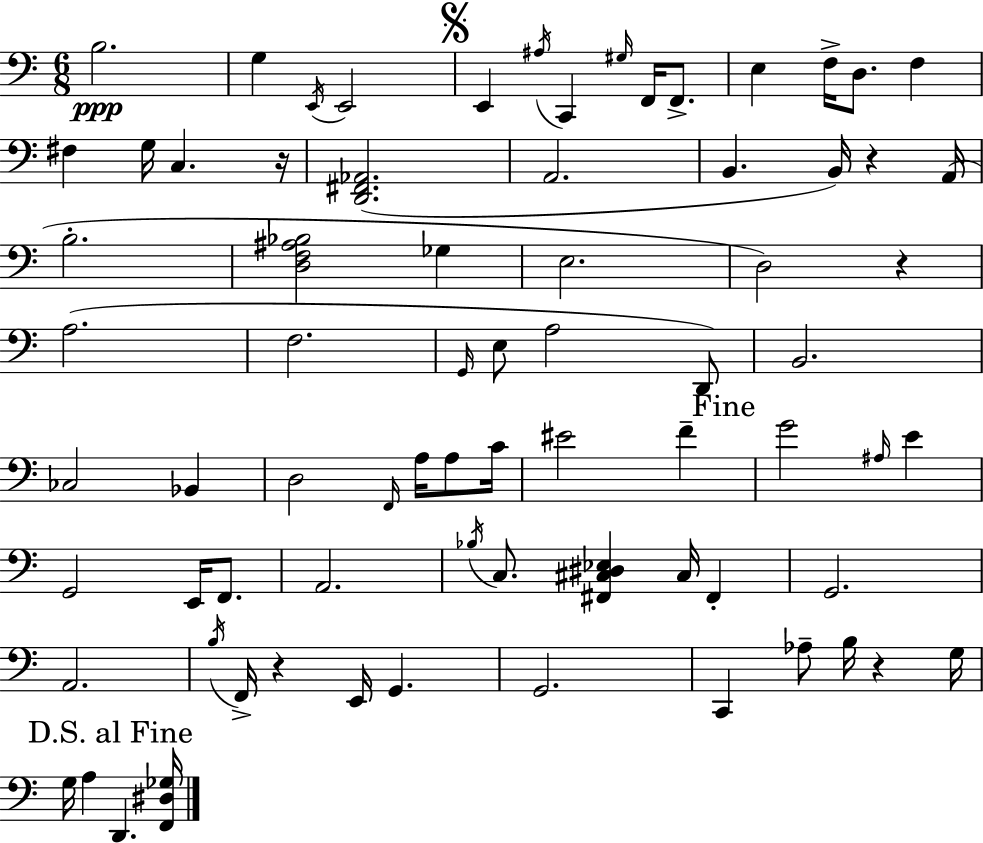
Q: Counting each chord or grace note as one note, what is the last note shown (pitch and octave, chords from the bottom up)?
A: [F2,D#3,Gb3]